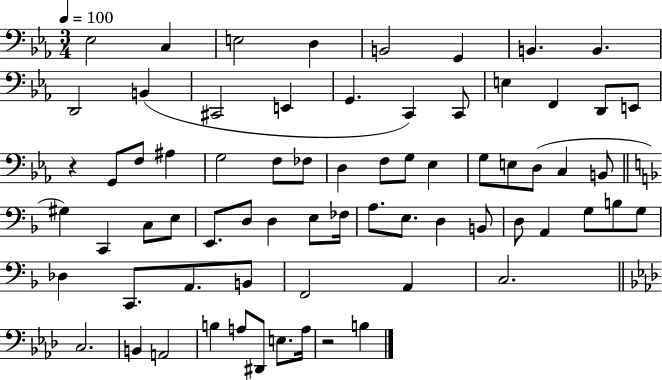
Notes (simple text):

Eb3/h C3/q E3/h D3/q B2/h G2/q B2/q. B2/q. D2/h B2/q C#2/h E2/q G2/q. C2/q C2/e E3/q F2/q D2/e E2/e R/q G2/e F3/e A#3/q G3/h F3/e Fb3/e D3/q F3/e G3/e Eb3/q G3/e E3/e D3/e C3/q B2/e G#3/q C2/q C3/e E3/e E2/e. D3/e D3/q E3/e Fb3/s A3/e. E3/e. D3/q B2/e D3/e A2/q G3/e B3/e G3/e Db3/q C2/e. A2/e. B2/e F2/h A2/q C3/h. C3/h. B2/q A2/h B3/q A3/e D#2/e E3/e. A3/s R/h B3/q